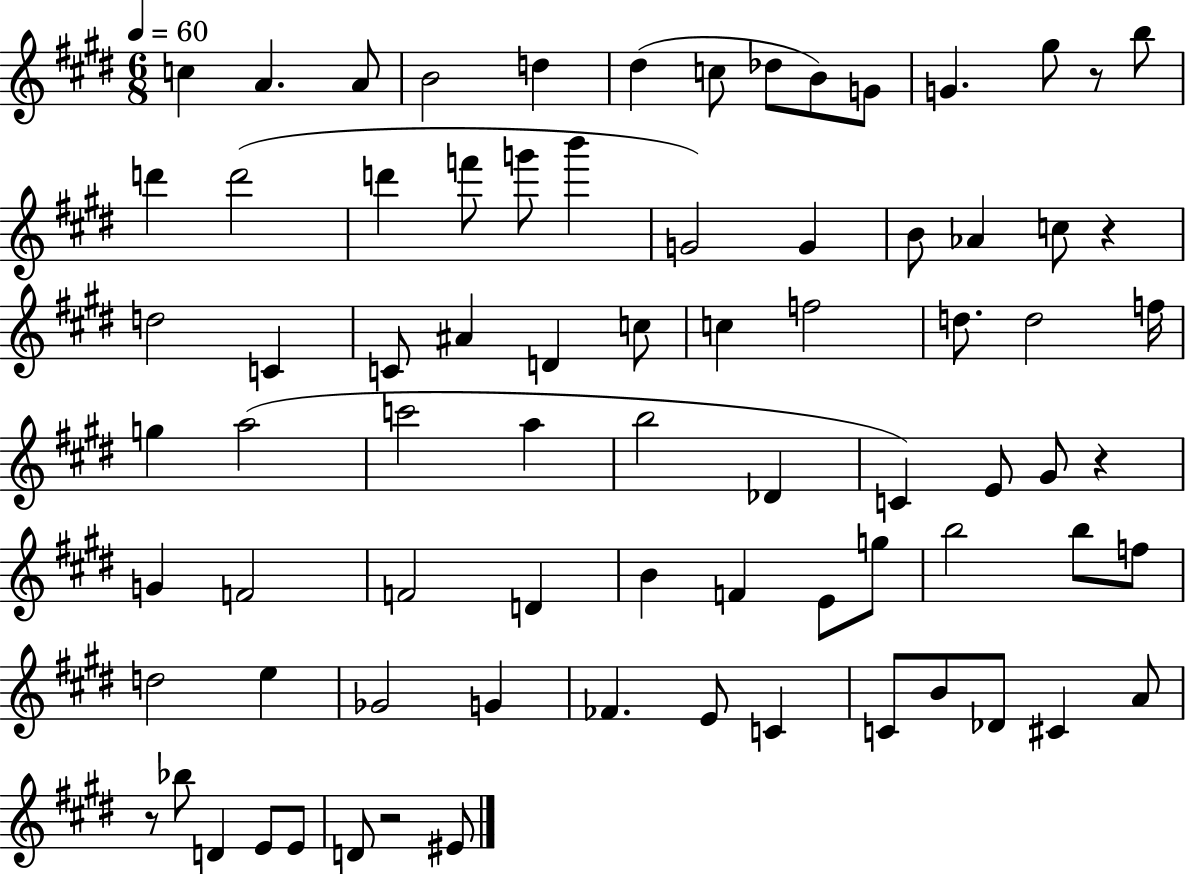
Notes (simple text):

C5/q A4/q. A4/e B4/h D5/q D#5/q C5/e Db5/e B4/e G4/e G4/q. G#5/e R/e B5/e D6/q D6/h D6/q F6/e G6/e B6/q G4/h G4/q B4/e Ab4/q C5/e R/q D5/h C4/q C4/e A#4/q D4/q C5/e C5/q F5/h D5/e. D5/h F5/s G5/q A5/h C6/h A5/q B5/h Db4/q C4/q E4/e G#4/e R/q G4/q F4/h F4/h D4/q B4/q F4/q E4/e G5/e B5/h B5/e F5/e D5/h E5/q Gb4/h G4/q Fb4/q. E4/e C4/q C4/e B4/e Db4/e C#4/q A4/e R/e Bb5/e D4/q E4/e E4/e D4/e R/h E#4/e